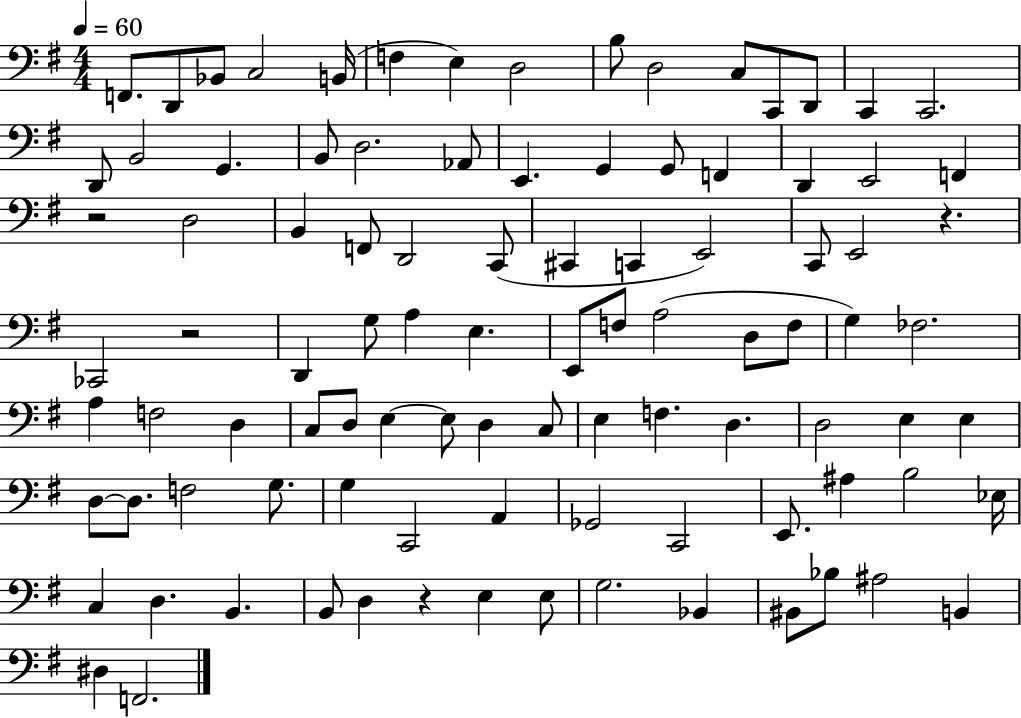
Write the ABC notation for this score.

X:1
T:
M:4/4
L:1/8
Q:1/4=60
K:G clef=bass
=F,,3/2 D,, _B,, C,4 (=B,,/2 | =F,2 E,2) D,4 | B, D,4 C, C,, D,, | C,,2 C,,6 |
D,, B,,4 G,,3 | B,, D,6 _A,, | E,,3 G,,2 G,, =F,,2 | D,,2 E,,4 =F,,2 |
z4 D,4 | B,,2 =F,, D,,4 (C,, | ^C,,2 =C,,2 E,,4) | C,, E,,4 z3 |
_C,,4 z4 | D,,2 G, A,2 E,3 | E,, =F, (A,4 D, =F, | G,2) _F,6 |
A,2 =F,4 D,2 | C, D, E,2- E, D,2 C, | E,2 =F,3 D,3 | D,4 E,2 E,2 |
D,- D,3/2 =F,4 G,3/2 | G,2 C,,4 A,,2 | _G,,4 C,,4 | E,,3/2 ^A,2 B,4 _E,/2 |
C,2 D,3 B,,3 | B,, D,2 z2 E,2 E, | G,6 _B,,2 | ^B,, _B, ^A,4 =B,,2 |
^D,2 =F,,6 |]